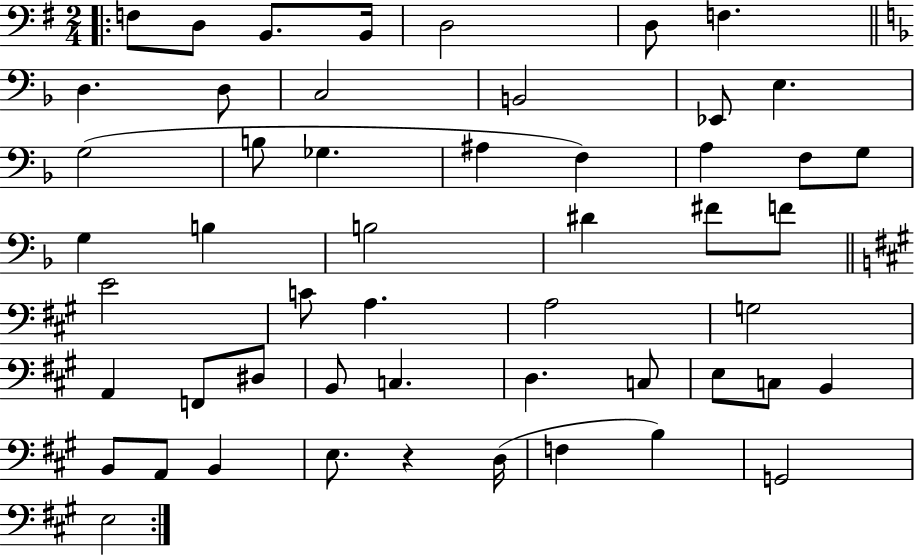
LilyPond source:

{
  \clef bass
  \numericTimeSignature
  \time 2/4
  \key g \major
  \repeat volta 2 { \bar ".|:" f8 d8 b,8. b,16 | d2 | d8 f4. | \bar "||" \break \key d \minor d4. d8 | c2 | b,2 | ees,8 e4. | \break g2( | b8 ges4. | ais4 f4) | a4 f8 g8 | \break g4 b4 | b2 | dis'4 fis'8 f'8 | \bar "||" \break \key a \major e'2 | c'8 a4. | a2 | g2 | \break a,4 f,8 dis8 | b,8 c4. | d4. c8 | e8 c8 b,4 | \break b,8 a,8 b,4 | e8. r4 d16( | f4 b4) | g,2 | \break e2 | }
}